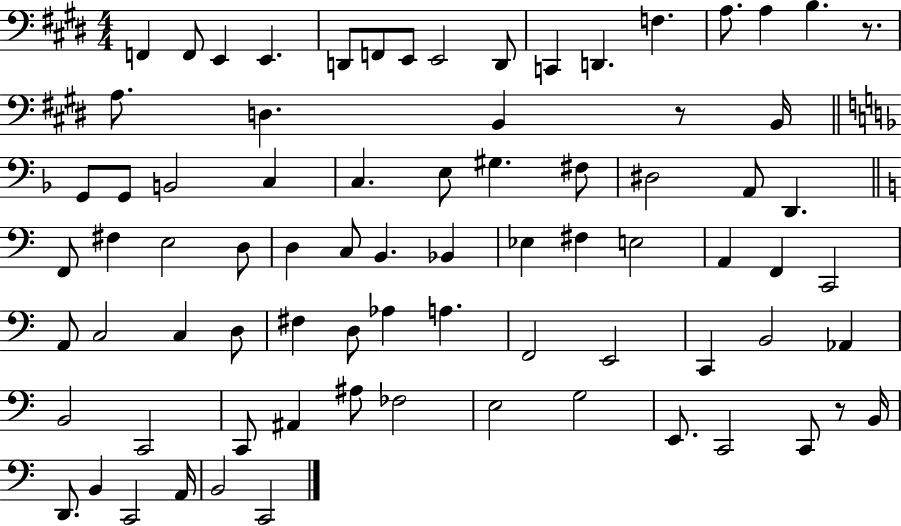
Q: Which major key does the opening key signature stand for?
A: E major